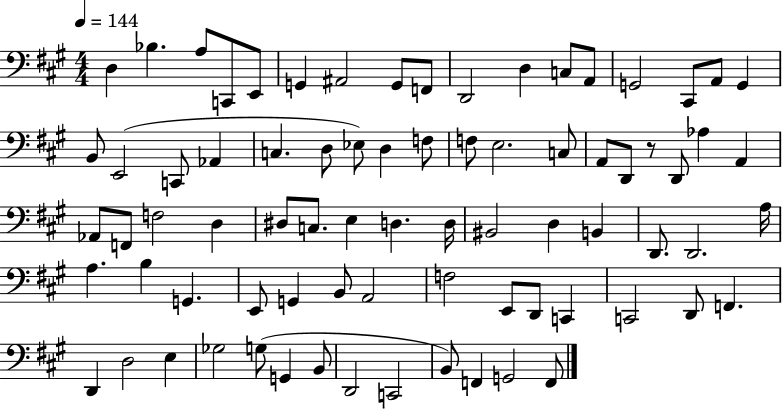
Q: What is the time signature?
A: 4/4